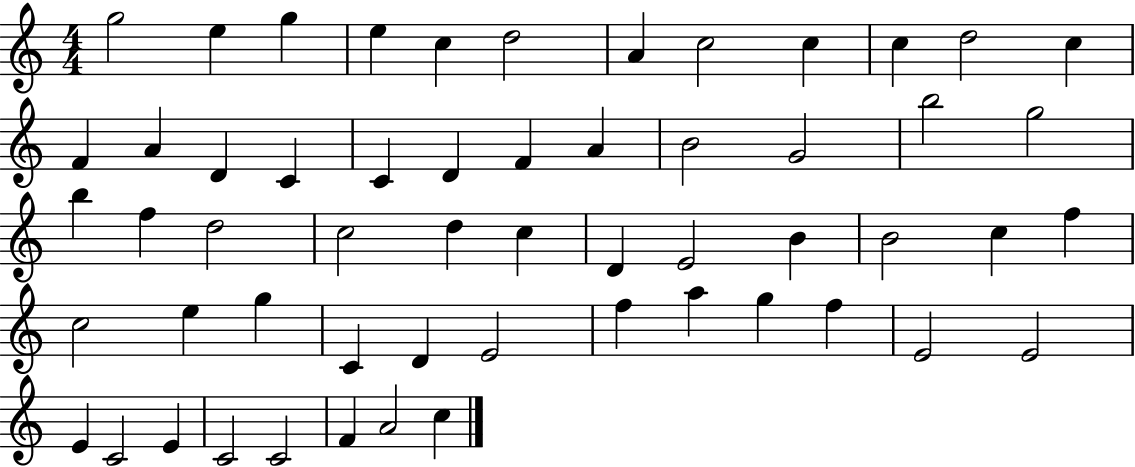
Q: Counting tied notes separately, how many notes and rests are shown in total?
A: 56